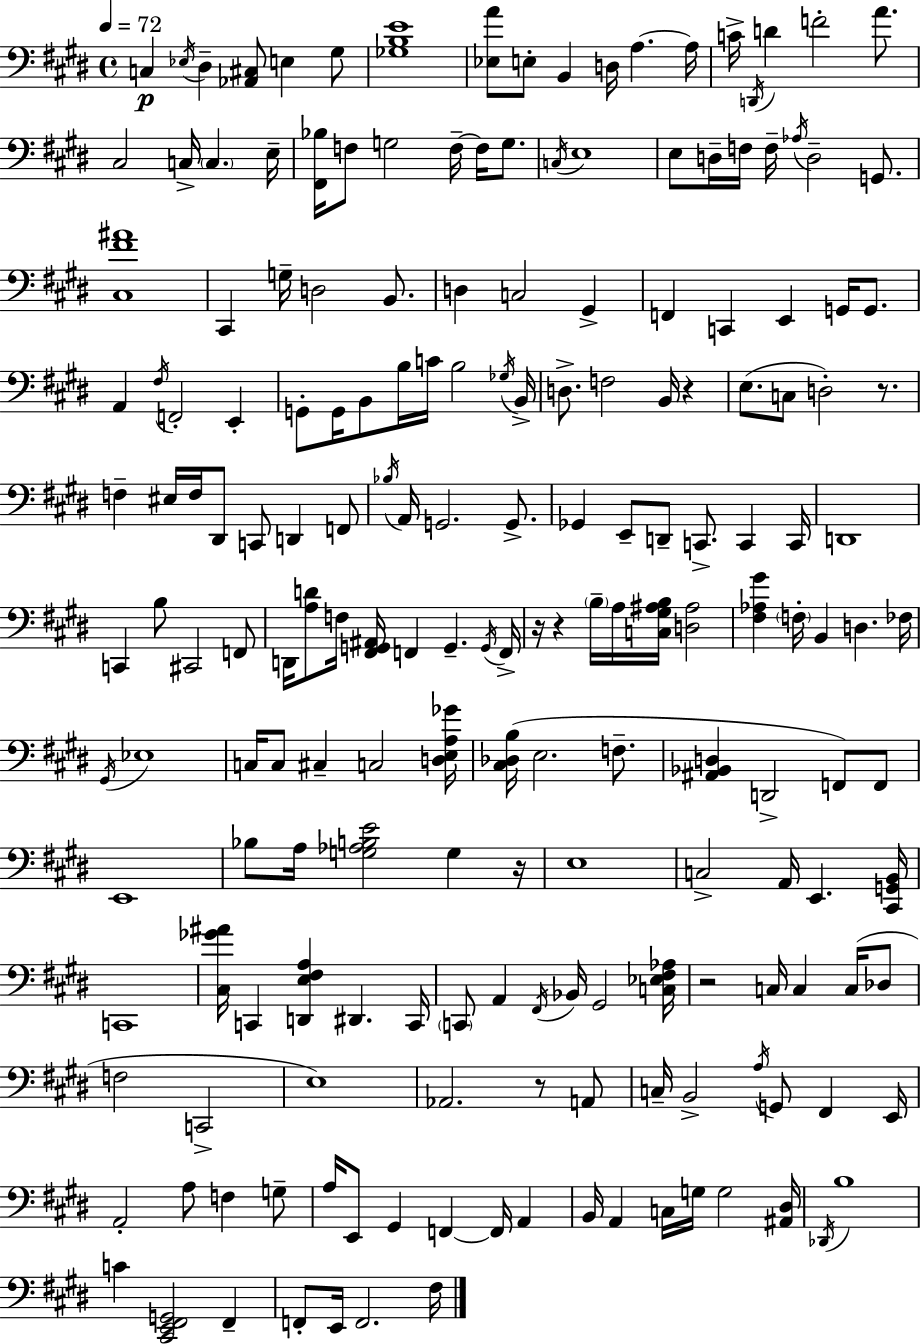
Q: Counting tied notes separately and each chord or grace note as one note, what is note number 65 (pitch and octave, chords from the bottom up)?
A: B2